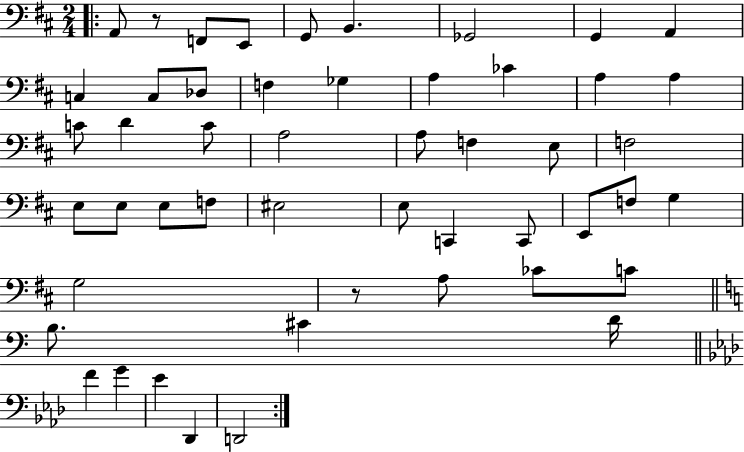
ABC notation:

X:1
T:
M:2/4
L:1/8
K:D clef=bass
|: A,, z =F,, E,, | G,, B,,3 | _G,,4 | G,,2 A,,2 |
=C,2 =C, _D, | =F,2 _G,2 | A,2 _C2 | A,2 A,2 |
=C D2 =C | A,4 | A, =F,2 E, | =F,4 |
E, E, E, =F, | ^E,4 | E, =C,,2 =C,, | E,, =F, G,2 |
G,4 | z A, _C =C ||
K:Am clef=bass
B,3/2 ^C2 D/2 ||
K:Ab clef=bass
F2 G2 | E2 D,,2 | =D,,4 :|